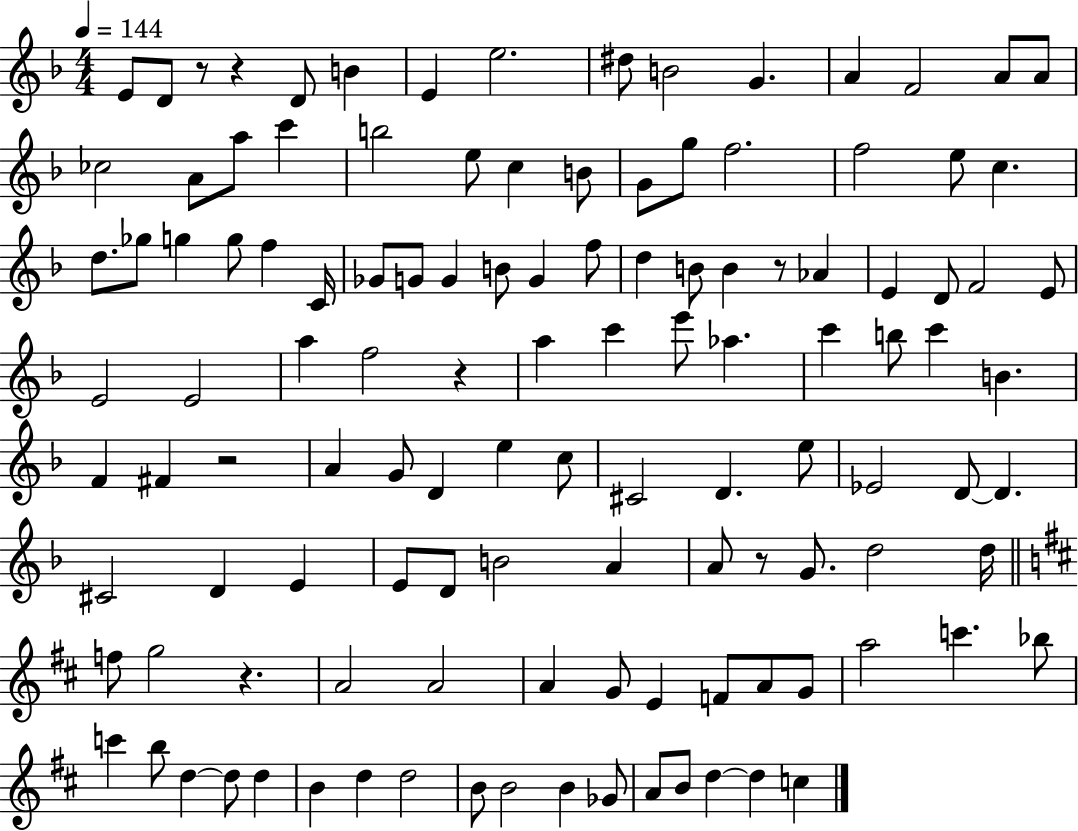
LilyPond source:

{
  \clef treble
  \numericTimeSignature
  \time 4/4
  \key f \major
  \tempo 4 = 144
  e'8 d'8 r8 r4 d'8 b'4 | e'4 e''2. | dis''8 b'2 g'4. | a'4 f'2 a'8 a'8 | \break ces''2 a'8 a''8 c'''4 | b''2 e''8 c''4 b'8 | g'8 g''8 f''2. | f''2 e''8 c''4. | \break d''8. ges''8 g''4 g''8 f''4 c'16 | ges'8 g'8 g'4 b'8 g'4 f''8 | d''4 b'8 b'4 r8 aes'4 | e'4 d'8 f'2 e'8 | \break e'2 e'2 | a''4 f''2 r4 | a''4 c'''4 e'''8 aes''4. | c'''4 b''8 c'''4 b'4. | \break f'4 fis'4 r2 | a'4 g'8 d'4 e''4 c''8 | cis'2 d'4. e''8 | ees'2 d'8~ d'4. | \break cis'2 d'4 e'4 | e'8 d'8 b'2 a'4 | a'8 r8 g'8. d''2 d''16 | \bar "||" \break \key b \minor f''8 g''2 r4. | a'2 a'2 | a'4 g'8 e'4 f'8 a'8 g'8 | a''2 c'''4. bes''8 | \break c'''4 b''8 d''4~ d''8 d''4 | b'4 d''4 d''2 | b'8 b'2 b'4 ges'8 | a'8 b'8 d''4~ d''4 c''4 | \break \bar "|."
}